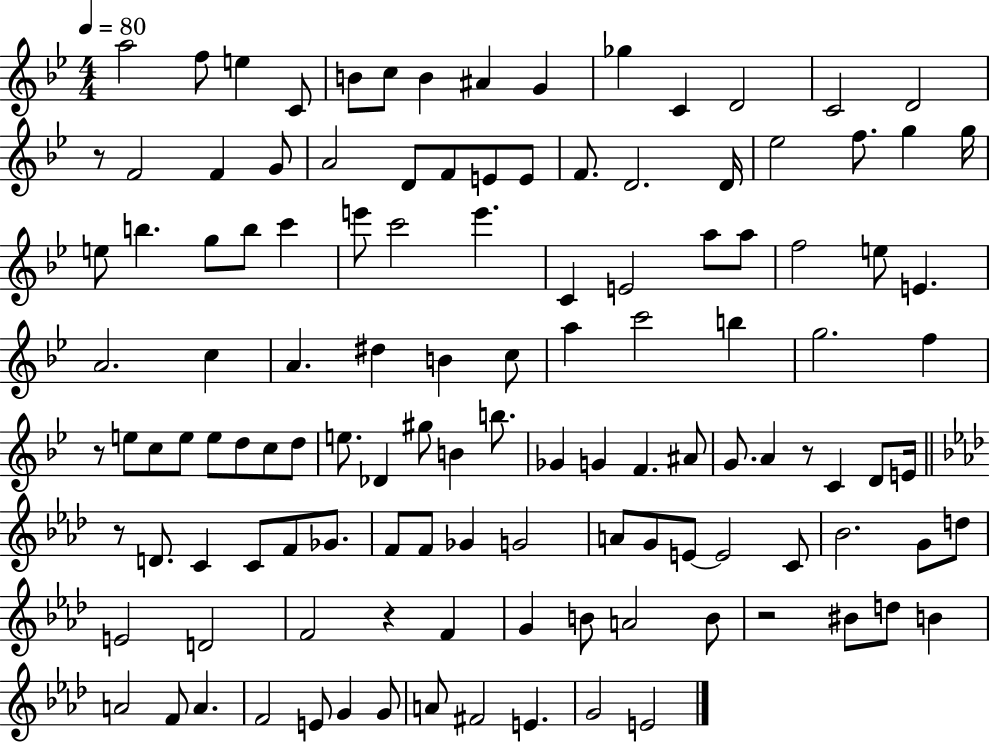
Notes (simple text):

A5/h F5/e E5/q C4/e B4/e C5/e B4/q A#4/q G4/q Gb5/q C4/q D4/h C4/h D4/h R/e F4/h F4/q G4/e A4/h D4/e F4/e E4/e E4/e F4/e. D4/h. D4/s Eb5/h F5/e. G5/q G5/s E5/e B5/q. G5/e B5/e C6/q E6/e C6/h E6/q. C4/q E4/h A5/e A5/e F5/h E5/e E4/q. A4/h. C5/q A4/q. D#5/q B4/q C5/e A5/q C6/h B5/q G5/h. F5/q R/e E5/e C5/e E5/e E5/e D5/e C5/e D5/e E5/e. Db4/q G#5/e B4/q B5/e. Gb4/q G4/q F4/q. A#4/e G4/e. A4/q R/e C4/q D4/e E4/s R/e D4/e. C4/q C4/e F4/e Gb4/e. F4/e F4/e Gb4/q G4/h A4/e G4/e E4/e E4/h C4/e Bb4/h. G4/e D5/e E4/h D4/h F4/h R/q F4/q G4/q B4/e A4/h B4/e R/h B#4/e D5/e B4/q A4/h F4/e A4/q. F4/h E4/e G4/q G4/e A4/e F#4/h E4/q. G4/h E4/h